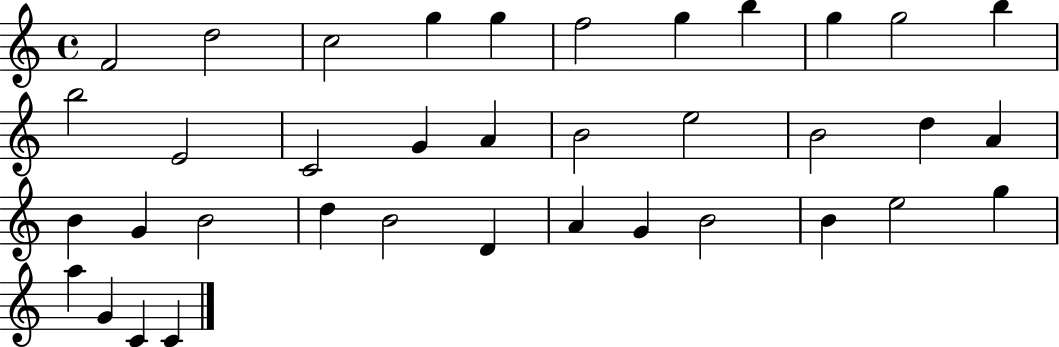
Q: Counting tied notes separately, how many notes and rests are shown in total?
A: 37